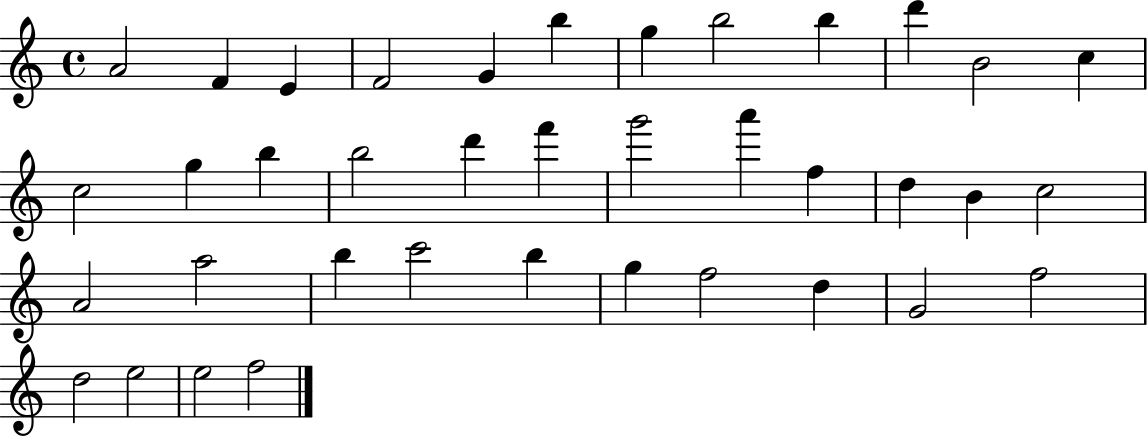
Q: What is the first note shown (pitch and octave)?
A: A4